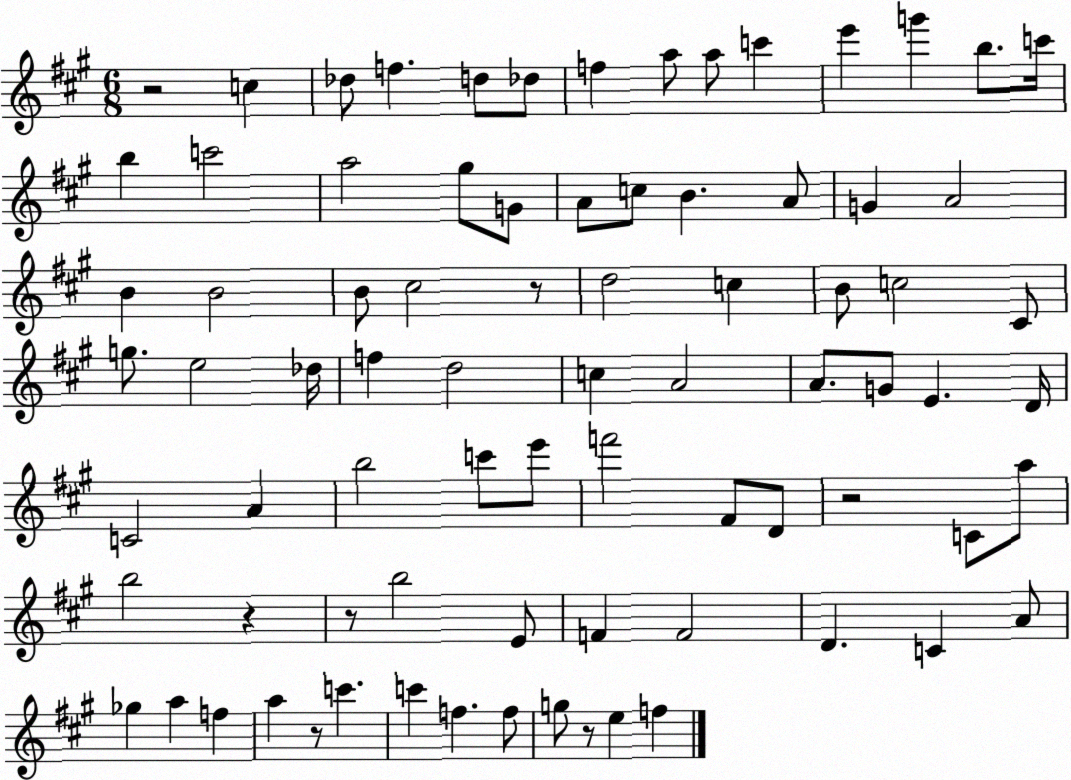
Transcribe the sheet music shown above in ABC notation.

X:1
T:
M:6/8
L:1/8
K:A
z4 =c2 | _d =f3 =d _d | =f2 a a =c'2 | e'2 =g'2 b3/2 =c'/2 |
b2 =c'4 | a4 g =G | A =c B3 A | =G2 A4 |
B2 B4 | B c4 z | d4 =c2 | B =c4 ^C |
=g3/2 e4 _d/2 | =f2 d4 | =c2 A4 | A3/2 =G E3 D/2 |
=C4 A2 | b4 =c' e' | =f'4 ^F D | z4 =C a |
b4 z2 | z b4 E | =F2 =F4 | D3 =C2 A |
_g2 a2 =f2 | a2 z =c'3 | =c'2 =f3 =f | =g z e2 =f2 |]